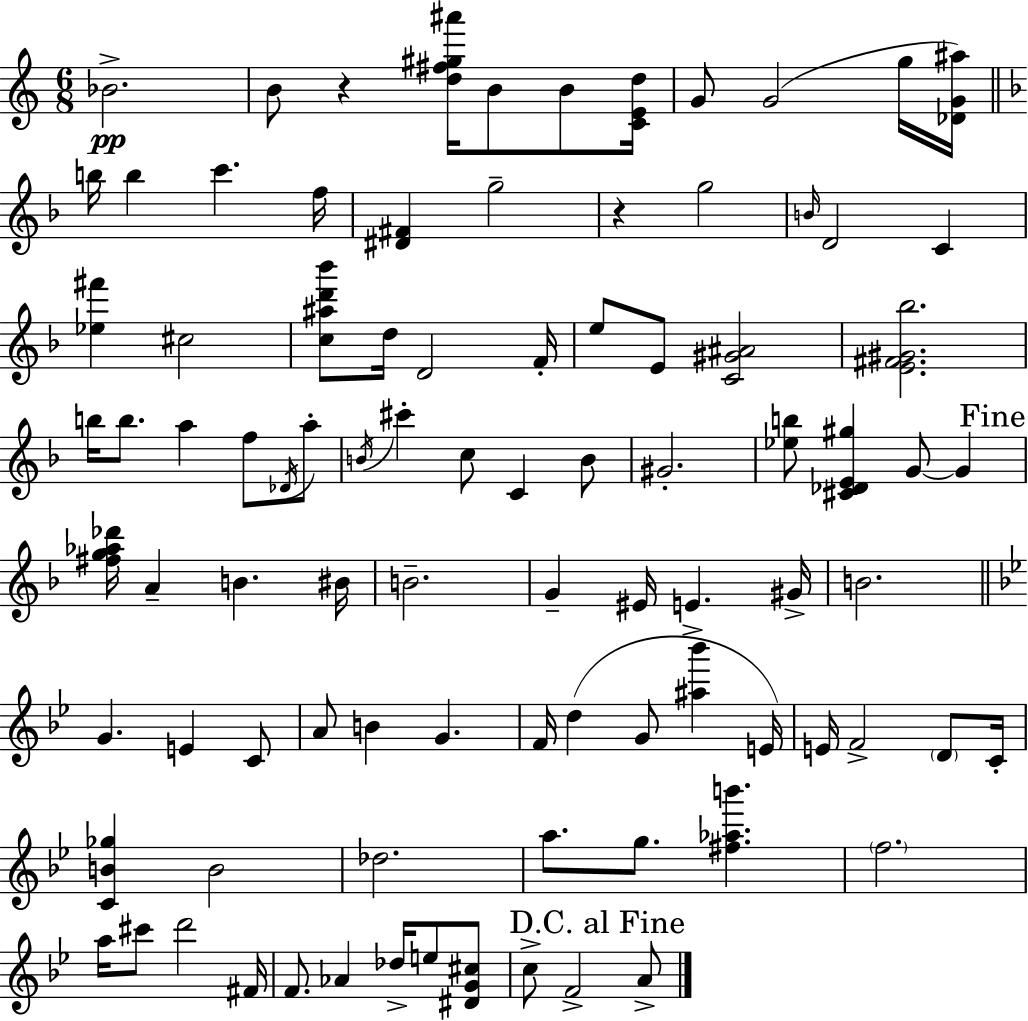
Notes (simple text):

Bb4/h. B4/e R/q [D5,F#5,G#5,A#6]/s B4/e B4/e [C4,E4,D5]/s G4/e G4/h G5/s [Db4,G4,A#5]/s B5/s B5/q C6/q. F5/s [D#4,F#4]/q G5/h R/q G5/h {B4/s} D4/h C4/q [Eb5,F#6]/q C#5/h [C5,A#5,D6,Bb6]/e D5/s D4/h F4/s E5/e E4/e [C4,G#4,A#4]/h [E4,F#4,G#4,Bb5]/h. B5/s B5/e. A5/q F5/e {Db4/s} A5/e {B4/s} C#6/q C5/e C4/q B4/e G#4/h. [Eb5,B5]/e [C#4,Db4,E4,G#5]/q G4/e G4/q [F#5,G5,Ab5,Db6]/s A4/q B4/q. B#4/s B4/h. G4/q E#4/s E4/q. G#4/s B4/h. G4/q. E4/q C4/e A4/e B4/q G4/q. F4/s D5/q G4/e [A#5,Bb6]/q E4/s E4/s F4/h D4/e C4/s [C4,B4,Gb5]/q B4/h Db5/h. A5/e. G5/e. [F#5,Ab5,B6]/q. F5/h. A5/s C#6/e D6/h F#4/s F4/e. Ab4/q Db5/s E5/e [D#4,G4,C#5]/e C5/e F4/h A4/e